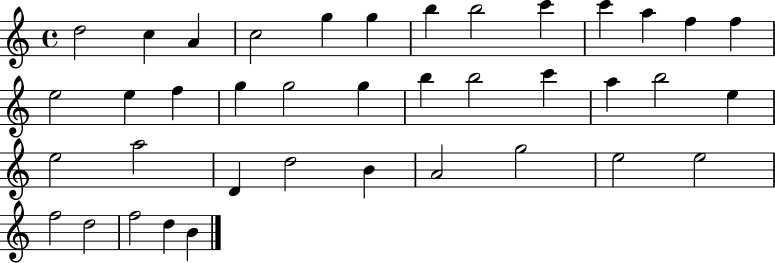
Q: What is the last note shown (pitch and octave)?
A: B4